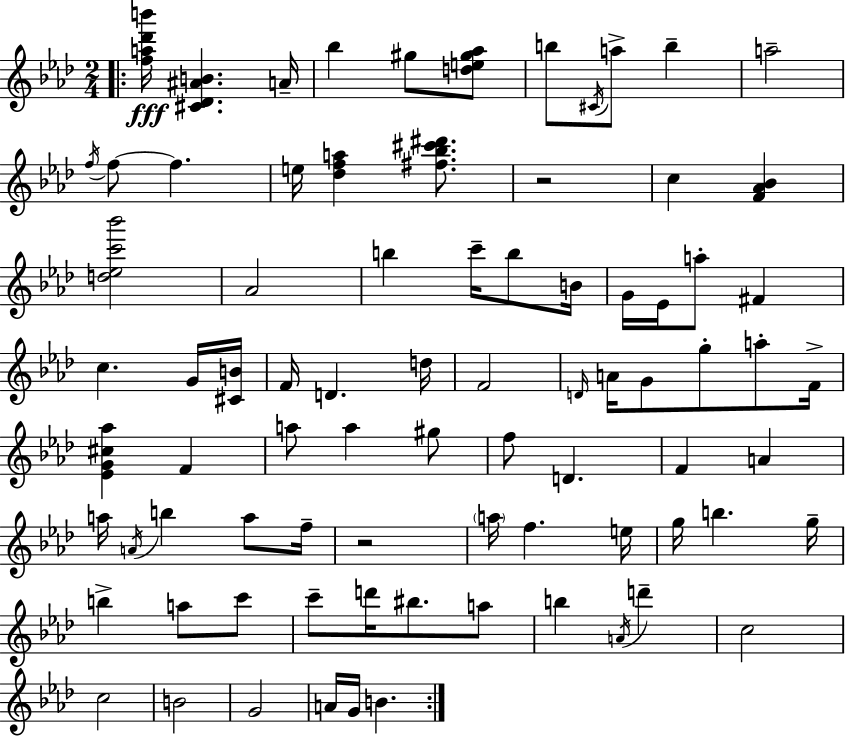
{
  \clef treble
  \numericTimeSignature
  \time 2/4
  \key f \minor
  \repeat volta 2 { \bar ".|:" <f'' a'' des''' b'''>16\fff <cis' des' ais' b'>4. a'16-- | bes''4 gis''8 <d'' e'' gis'' aes''>8 | b''8 \acciaccatura { cis'16 } a''8-> b''4-- | a''2-- | \break \acciaccatura { f''16 } f''8~ f''4. | e''16 <des'' f'' a''>4 <fis'' bes'' cis''' dis'''>8. | r2 | c''4 <f' aes' bes'>4 | \break <d'' ees'' c''' bes'''>2 | aes'2 | b''4 c'''16-- b''8 b'16 | g'16 ees'16 a''8-. fis'4 | \break c''4. g'16 <cis' b'>16 | f'16 d'4. d''16 | f'2 | \grace { d'16 } a'16 g'8 g''8-. a''8-. f'16-> | \break <ees' g' cis'' aes''>4 f'4 | a''8 a''4 gis''8 | f''8 d'4. | f'4 a'4 | \break a''16 \acciaccatura { a'16 } b''4 a''8 f''16-- | r2 | \parenthesize a''16 f''4. e''16 | g''16 b''4. g''16-- | \break b''4-> a''8 c'''8 | c'''8-- d'''16 bis''8. a''8 | b''4 \acciaccatura { a'16 } d'''4-- | c''2 | \break c''2 | b'2 | g'2 | a'16 g'16 b'4. | \break }
}